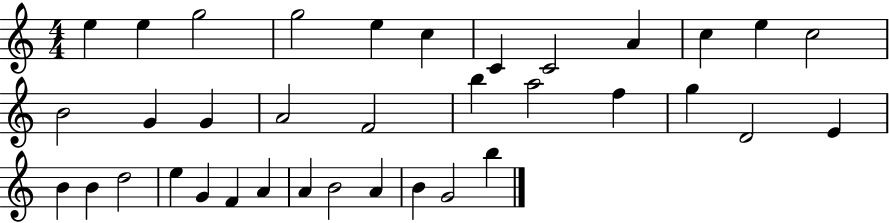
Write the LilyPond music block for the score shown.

{
  \clef treble
  \numericTimeSignature
  \time 4/4
  \key c \major
  e''4 e''4 g''2 | g''2 e''4 c''4 | c'4 c'2 a'4 | c''4 e''4 c''2 | \break b'2 g'4 g'4 | a'2 f'2 | b''4 a''2 f''4 | g''4 d'2 e'4 | \break b'4 b'4 d''2 | e''4 g'4 f'4 a'4 | a'4 b'2 a'4 | b'4 g'2 b''4 | \break \bar "|."
}